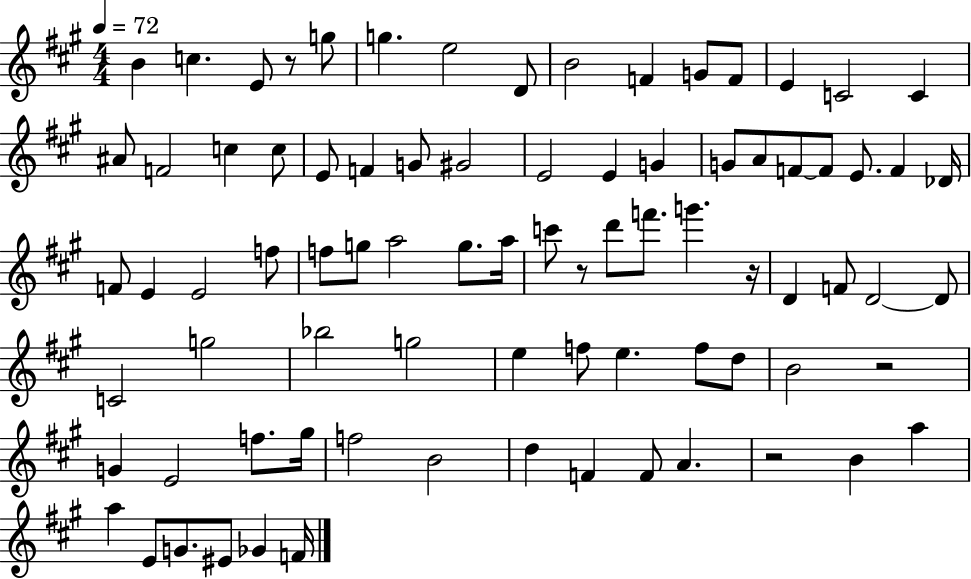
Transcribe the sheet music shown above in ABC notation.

X:1
T:
M:4/4
L:1/8
Q:1/4=72
K:A
B2 =c3 E z =g | =g3 e4 D | B4 =F2 =G =F | E2 =C4 =C2 |
^A =F4 =c2 =c | E =F2 =G ^G4 | E4 E2 =G2 | =G A =F- =F E3/2 =F2 _D/2 |
=F E2 E4 =f | =f =g a4 =g3/2 a/2 | =c' z d' =f'3/2 =g'3 z/2 | D2 =F D4- D |
=C4 =g4 | _b4 =g4 | e2 =f e3 =f d | B4 z4 |
=G2 E4 =f3/2 ^g/2 | =f4 B4 | d2 =F2 =F A3 | z4 B2 a2 |
a2 E =G3/2 ^E _G2 =F/2 |]